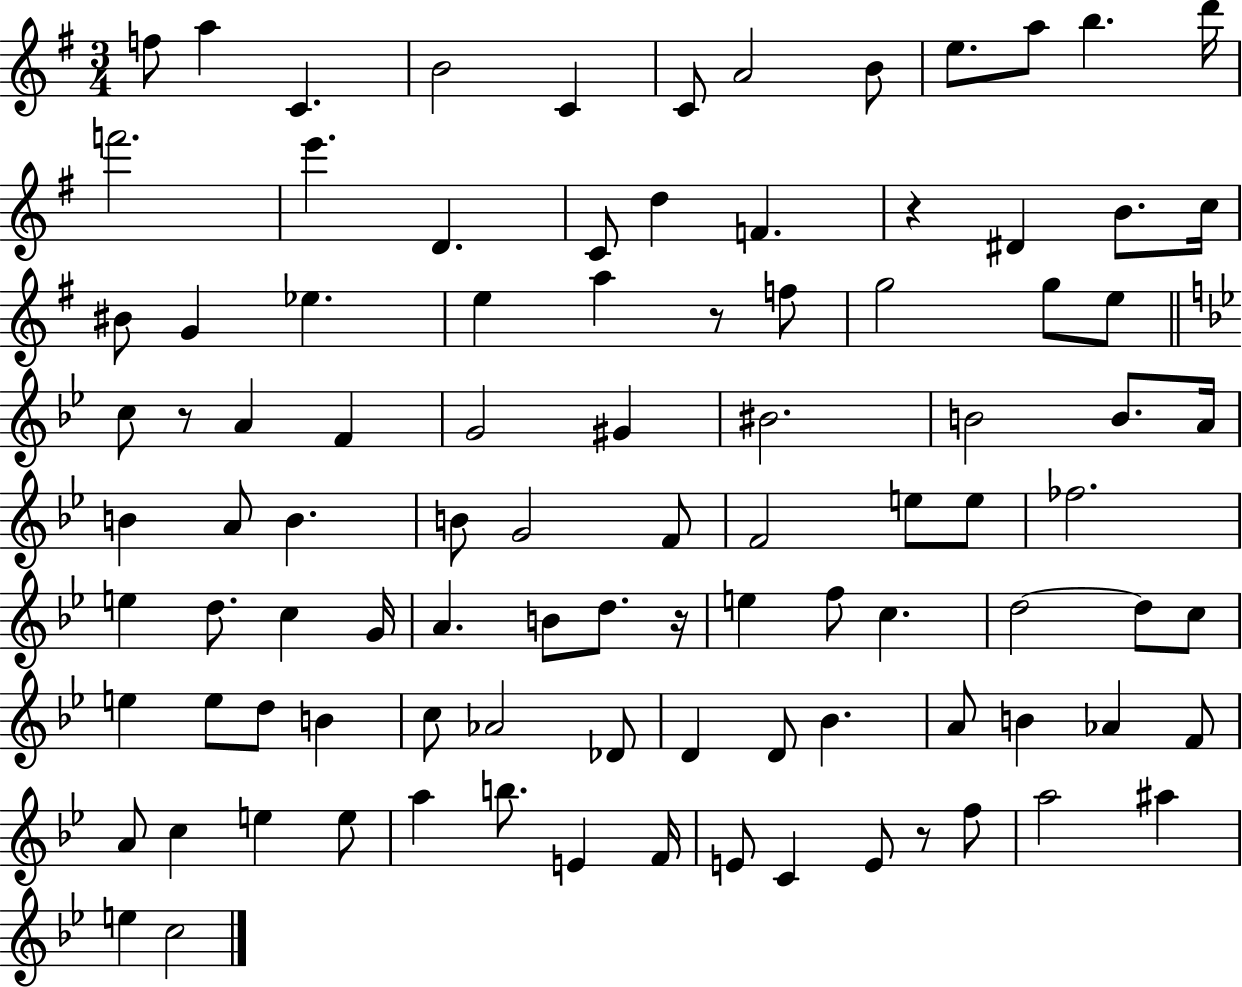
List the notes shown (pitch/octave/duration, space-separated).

F5/e A5/q C4/q. B4/h C4/q C4/e A4/h B4/e E5/e. A5/e B5/q. D6/s F6/h. E6/q. D4/q. C4/e D5/q F4/q. R/q D#4/q B4/e. C5/s B#4/e G4/q Eb5/q. E5/q A5/q R/e F5/e G5/h G5/e E5/e C5/e R/e A4/q F4/q G4/h G#4/q B#4/h. B4/h B4/e. A4/s B4/q A4/e B4/q. B4/e G4/h F4/e F4/h E5/e E5/e Fb5/h. E5/q D5/e. C5/q G4/s A4/q. B4/e D5/e. R/s E5/q F5/e C5/q. D5/h D5/e C5/e E5/q E5/e D5/e B4/q C5/e Ab4/h Db4/e D4/q D4/e Bb4/q. A4/e B4/q Ab4/q F4/e A4/e C5/q E5/q E5/e A5/q B5/e. E4/q F4/s E4/e C4/q E4/e R/e F5/e A5/h A#5/q E5/q C5/h